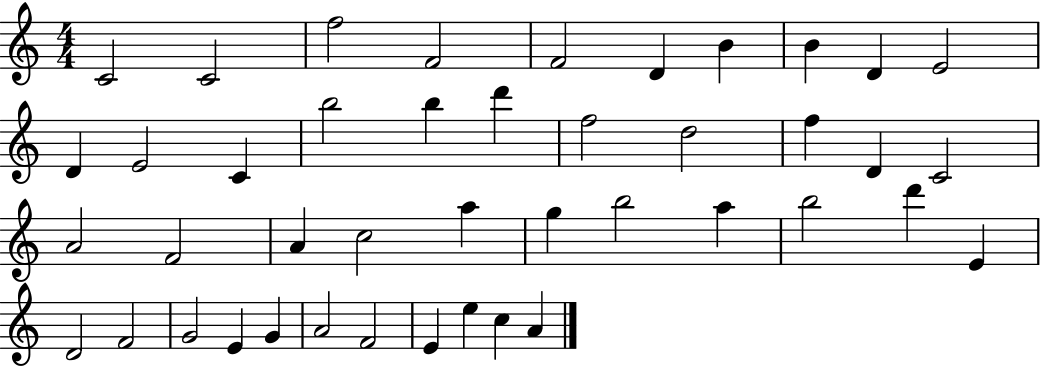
{
  \clef treble
  \numericTimeSignature
  \time 4/4
  \key c \major
  c'2 c'2 | f''2 f'2 | f'2 d'4 b'4 | b'4 d'4 e'2 | \break d'4 e'2 c'4 | b''2 b''4 d'''4 | f''2 d''2 | f''4 d'4 c'2 | \break a'2 f'2 | a'4 c''2 a''4 | g''4 b''2 a''4 | b''2 d'''4 e'4 | \break d'2 f'2 | g'2 e'4 g'4 | a'2 f'2 | e'4 e''4 c''4 a'4 | \break \bar "|."
}